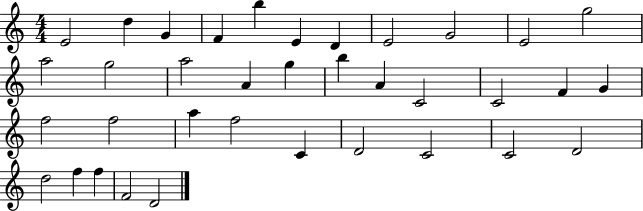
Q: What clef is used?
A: treble